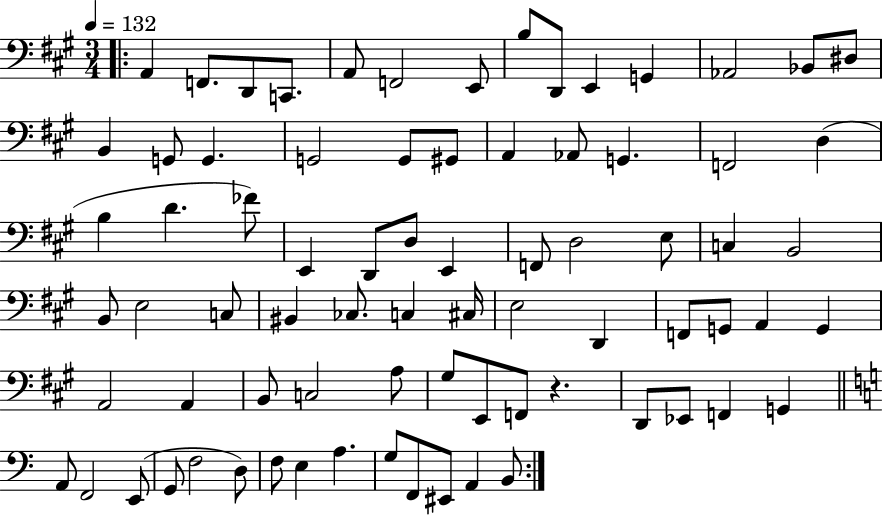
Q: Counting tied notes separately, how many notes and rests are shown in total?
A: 77